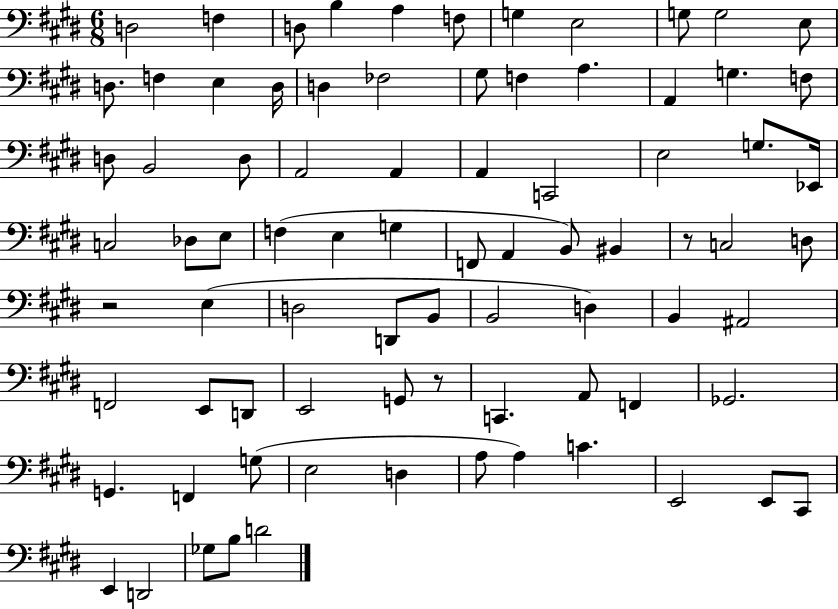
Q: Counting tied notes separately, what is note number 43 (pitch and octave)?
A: B#2